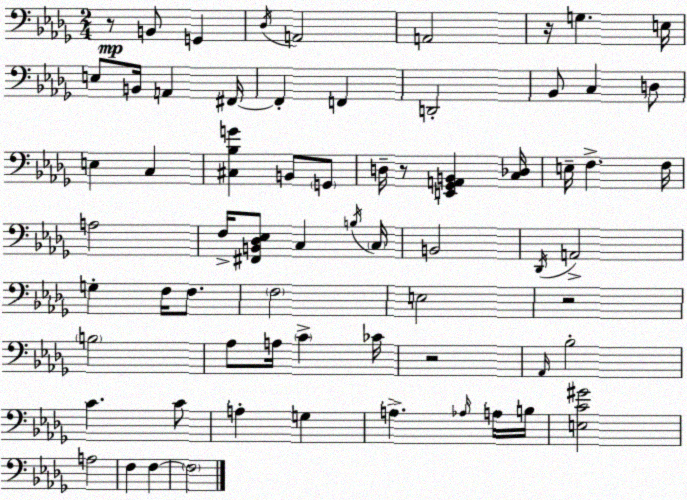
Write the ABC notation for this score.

X:1
T:
M:2/4
L:1/8
K:Bbm clef=bass
!mp!z =B,, =G,,2 | {/D,/2} =A,,4 | =A,,4 | z/2 =G,3 =E,/2 |
=E, =B,,/2 =A,,2 ^F,,/2- | .^F,,2 =F,,2 | .=D,,4 | B,, C,2 =D, |
=E,2 C,2 | [^C,B,=G]2 =B,, =G,, | !tenuto!=D,/2 z [=E,,G,,=A,,=B,,]2 [C,_D,]/2 | !tenuto!=E,/2 !accent!F,3 F,/2 |
=A,4 | !accent!F,/2 [^F,,=B,,D,E,] C,2 {/=B,/2} C,/2 | =B,,4 | {/D,,/2} !accent!=A,,4 |
.=G,2 F,/2 F,3/2 | F,4 | =E,4 | z4 |
=B,4 | A, =A,/2 !accent!C2 _C/2 | z4 | {A,,/2} .B,4 |
C3 C | .=A,2 =G,2 | !accent!=A,3 {_A,/2} =A,/2 =B,/2 | [=E,C^G]4 |
=A,4 | F,2 F,2- | F,4 |]